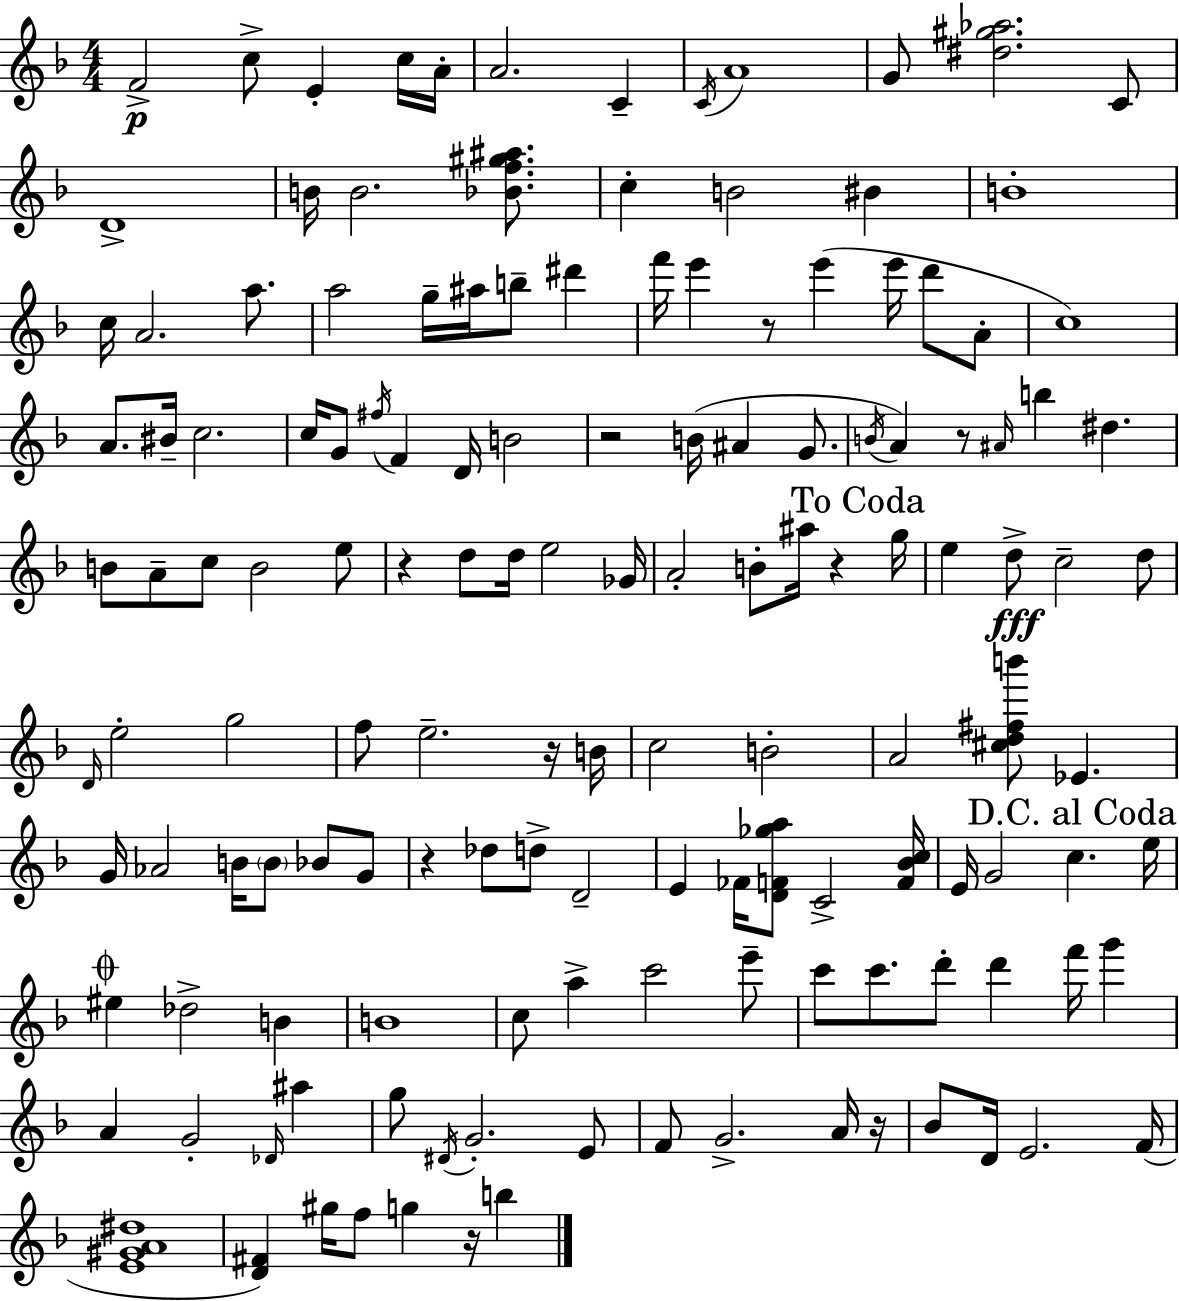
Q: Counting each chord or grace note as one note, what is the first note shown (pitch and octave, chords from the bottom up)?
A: F4